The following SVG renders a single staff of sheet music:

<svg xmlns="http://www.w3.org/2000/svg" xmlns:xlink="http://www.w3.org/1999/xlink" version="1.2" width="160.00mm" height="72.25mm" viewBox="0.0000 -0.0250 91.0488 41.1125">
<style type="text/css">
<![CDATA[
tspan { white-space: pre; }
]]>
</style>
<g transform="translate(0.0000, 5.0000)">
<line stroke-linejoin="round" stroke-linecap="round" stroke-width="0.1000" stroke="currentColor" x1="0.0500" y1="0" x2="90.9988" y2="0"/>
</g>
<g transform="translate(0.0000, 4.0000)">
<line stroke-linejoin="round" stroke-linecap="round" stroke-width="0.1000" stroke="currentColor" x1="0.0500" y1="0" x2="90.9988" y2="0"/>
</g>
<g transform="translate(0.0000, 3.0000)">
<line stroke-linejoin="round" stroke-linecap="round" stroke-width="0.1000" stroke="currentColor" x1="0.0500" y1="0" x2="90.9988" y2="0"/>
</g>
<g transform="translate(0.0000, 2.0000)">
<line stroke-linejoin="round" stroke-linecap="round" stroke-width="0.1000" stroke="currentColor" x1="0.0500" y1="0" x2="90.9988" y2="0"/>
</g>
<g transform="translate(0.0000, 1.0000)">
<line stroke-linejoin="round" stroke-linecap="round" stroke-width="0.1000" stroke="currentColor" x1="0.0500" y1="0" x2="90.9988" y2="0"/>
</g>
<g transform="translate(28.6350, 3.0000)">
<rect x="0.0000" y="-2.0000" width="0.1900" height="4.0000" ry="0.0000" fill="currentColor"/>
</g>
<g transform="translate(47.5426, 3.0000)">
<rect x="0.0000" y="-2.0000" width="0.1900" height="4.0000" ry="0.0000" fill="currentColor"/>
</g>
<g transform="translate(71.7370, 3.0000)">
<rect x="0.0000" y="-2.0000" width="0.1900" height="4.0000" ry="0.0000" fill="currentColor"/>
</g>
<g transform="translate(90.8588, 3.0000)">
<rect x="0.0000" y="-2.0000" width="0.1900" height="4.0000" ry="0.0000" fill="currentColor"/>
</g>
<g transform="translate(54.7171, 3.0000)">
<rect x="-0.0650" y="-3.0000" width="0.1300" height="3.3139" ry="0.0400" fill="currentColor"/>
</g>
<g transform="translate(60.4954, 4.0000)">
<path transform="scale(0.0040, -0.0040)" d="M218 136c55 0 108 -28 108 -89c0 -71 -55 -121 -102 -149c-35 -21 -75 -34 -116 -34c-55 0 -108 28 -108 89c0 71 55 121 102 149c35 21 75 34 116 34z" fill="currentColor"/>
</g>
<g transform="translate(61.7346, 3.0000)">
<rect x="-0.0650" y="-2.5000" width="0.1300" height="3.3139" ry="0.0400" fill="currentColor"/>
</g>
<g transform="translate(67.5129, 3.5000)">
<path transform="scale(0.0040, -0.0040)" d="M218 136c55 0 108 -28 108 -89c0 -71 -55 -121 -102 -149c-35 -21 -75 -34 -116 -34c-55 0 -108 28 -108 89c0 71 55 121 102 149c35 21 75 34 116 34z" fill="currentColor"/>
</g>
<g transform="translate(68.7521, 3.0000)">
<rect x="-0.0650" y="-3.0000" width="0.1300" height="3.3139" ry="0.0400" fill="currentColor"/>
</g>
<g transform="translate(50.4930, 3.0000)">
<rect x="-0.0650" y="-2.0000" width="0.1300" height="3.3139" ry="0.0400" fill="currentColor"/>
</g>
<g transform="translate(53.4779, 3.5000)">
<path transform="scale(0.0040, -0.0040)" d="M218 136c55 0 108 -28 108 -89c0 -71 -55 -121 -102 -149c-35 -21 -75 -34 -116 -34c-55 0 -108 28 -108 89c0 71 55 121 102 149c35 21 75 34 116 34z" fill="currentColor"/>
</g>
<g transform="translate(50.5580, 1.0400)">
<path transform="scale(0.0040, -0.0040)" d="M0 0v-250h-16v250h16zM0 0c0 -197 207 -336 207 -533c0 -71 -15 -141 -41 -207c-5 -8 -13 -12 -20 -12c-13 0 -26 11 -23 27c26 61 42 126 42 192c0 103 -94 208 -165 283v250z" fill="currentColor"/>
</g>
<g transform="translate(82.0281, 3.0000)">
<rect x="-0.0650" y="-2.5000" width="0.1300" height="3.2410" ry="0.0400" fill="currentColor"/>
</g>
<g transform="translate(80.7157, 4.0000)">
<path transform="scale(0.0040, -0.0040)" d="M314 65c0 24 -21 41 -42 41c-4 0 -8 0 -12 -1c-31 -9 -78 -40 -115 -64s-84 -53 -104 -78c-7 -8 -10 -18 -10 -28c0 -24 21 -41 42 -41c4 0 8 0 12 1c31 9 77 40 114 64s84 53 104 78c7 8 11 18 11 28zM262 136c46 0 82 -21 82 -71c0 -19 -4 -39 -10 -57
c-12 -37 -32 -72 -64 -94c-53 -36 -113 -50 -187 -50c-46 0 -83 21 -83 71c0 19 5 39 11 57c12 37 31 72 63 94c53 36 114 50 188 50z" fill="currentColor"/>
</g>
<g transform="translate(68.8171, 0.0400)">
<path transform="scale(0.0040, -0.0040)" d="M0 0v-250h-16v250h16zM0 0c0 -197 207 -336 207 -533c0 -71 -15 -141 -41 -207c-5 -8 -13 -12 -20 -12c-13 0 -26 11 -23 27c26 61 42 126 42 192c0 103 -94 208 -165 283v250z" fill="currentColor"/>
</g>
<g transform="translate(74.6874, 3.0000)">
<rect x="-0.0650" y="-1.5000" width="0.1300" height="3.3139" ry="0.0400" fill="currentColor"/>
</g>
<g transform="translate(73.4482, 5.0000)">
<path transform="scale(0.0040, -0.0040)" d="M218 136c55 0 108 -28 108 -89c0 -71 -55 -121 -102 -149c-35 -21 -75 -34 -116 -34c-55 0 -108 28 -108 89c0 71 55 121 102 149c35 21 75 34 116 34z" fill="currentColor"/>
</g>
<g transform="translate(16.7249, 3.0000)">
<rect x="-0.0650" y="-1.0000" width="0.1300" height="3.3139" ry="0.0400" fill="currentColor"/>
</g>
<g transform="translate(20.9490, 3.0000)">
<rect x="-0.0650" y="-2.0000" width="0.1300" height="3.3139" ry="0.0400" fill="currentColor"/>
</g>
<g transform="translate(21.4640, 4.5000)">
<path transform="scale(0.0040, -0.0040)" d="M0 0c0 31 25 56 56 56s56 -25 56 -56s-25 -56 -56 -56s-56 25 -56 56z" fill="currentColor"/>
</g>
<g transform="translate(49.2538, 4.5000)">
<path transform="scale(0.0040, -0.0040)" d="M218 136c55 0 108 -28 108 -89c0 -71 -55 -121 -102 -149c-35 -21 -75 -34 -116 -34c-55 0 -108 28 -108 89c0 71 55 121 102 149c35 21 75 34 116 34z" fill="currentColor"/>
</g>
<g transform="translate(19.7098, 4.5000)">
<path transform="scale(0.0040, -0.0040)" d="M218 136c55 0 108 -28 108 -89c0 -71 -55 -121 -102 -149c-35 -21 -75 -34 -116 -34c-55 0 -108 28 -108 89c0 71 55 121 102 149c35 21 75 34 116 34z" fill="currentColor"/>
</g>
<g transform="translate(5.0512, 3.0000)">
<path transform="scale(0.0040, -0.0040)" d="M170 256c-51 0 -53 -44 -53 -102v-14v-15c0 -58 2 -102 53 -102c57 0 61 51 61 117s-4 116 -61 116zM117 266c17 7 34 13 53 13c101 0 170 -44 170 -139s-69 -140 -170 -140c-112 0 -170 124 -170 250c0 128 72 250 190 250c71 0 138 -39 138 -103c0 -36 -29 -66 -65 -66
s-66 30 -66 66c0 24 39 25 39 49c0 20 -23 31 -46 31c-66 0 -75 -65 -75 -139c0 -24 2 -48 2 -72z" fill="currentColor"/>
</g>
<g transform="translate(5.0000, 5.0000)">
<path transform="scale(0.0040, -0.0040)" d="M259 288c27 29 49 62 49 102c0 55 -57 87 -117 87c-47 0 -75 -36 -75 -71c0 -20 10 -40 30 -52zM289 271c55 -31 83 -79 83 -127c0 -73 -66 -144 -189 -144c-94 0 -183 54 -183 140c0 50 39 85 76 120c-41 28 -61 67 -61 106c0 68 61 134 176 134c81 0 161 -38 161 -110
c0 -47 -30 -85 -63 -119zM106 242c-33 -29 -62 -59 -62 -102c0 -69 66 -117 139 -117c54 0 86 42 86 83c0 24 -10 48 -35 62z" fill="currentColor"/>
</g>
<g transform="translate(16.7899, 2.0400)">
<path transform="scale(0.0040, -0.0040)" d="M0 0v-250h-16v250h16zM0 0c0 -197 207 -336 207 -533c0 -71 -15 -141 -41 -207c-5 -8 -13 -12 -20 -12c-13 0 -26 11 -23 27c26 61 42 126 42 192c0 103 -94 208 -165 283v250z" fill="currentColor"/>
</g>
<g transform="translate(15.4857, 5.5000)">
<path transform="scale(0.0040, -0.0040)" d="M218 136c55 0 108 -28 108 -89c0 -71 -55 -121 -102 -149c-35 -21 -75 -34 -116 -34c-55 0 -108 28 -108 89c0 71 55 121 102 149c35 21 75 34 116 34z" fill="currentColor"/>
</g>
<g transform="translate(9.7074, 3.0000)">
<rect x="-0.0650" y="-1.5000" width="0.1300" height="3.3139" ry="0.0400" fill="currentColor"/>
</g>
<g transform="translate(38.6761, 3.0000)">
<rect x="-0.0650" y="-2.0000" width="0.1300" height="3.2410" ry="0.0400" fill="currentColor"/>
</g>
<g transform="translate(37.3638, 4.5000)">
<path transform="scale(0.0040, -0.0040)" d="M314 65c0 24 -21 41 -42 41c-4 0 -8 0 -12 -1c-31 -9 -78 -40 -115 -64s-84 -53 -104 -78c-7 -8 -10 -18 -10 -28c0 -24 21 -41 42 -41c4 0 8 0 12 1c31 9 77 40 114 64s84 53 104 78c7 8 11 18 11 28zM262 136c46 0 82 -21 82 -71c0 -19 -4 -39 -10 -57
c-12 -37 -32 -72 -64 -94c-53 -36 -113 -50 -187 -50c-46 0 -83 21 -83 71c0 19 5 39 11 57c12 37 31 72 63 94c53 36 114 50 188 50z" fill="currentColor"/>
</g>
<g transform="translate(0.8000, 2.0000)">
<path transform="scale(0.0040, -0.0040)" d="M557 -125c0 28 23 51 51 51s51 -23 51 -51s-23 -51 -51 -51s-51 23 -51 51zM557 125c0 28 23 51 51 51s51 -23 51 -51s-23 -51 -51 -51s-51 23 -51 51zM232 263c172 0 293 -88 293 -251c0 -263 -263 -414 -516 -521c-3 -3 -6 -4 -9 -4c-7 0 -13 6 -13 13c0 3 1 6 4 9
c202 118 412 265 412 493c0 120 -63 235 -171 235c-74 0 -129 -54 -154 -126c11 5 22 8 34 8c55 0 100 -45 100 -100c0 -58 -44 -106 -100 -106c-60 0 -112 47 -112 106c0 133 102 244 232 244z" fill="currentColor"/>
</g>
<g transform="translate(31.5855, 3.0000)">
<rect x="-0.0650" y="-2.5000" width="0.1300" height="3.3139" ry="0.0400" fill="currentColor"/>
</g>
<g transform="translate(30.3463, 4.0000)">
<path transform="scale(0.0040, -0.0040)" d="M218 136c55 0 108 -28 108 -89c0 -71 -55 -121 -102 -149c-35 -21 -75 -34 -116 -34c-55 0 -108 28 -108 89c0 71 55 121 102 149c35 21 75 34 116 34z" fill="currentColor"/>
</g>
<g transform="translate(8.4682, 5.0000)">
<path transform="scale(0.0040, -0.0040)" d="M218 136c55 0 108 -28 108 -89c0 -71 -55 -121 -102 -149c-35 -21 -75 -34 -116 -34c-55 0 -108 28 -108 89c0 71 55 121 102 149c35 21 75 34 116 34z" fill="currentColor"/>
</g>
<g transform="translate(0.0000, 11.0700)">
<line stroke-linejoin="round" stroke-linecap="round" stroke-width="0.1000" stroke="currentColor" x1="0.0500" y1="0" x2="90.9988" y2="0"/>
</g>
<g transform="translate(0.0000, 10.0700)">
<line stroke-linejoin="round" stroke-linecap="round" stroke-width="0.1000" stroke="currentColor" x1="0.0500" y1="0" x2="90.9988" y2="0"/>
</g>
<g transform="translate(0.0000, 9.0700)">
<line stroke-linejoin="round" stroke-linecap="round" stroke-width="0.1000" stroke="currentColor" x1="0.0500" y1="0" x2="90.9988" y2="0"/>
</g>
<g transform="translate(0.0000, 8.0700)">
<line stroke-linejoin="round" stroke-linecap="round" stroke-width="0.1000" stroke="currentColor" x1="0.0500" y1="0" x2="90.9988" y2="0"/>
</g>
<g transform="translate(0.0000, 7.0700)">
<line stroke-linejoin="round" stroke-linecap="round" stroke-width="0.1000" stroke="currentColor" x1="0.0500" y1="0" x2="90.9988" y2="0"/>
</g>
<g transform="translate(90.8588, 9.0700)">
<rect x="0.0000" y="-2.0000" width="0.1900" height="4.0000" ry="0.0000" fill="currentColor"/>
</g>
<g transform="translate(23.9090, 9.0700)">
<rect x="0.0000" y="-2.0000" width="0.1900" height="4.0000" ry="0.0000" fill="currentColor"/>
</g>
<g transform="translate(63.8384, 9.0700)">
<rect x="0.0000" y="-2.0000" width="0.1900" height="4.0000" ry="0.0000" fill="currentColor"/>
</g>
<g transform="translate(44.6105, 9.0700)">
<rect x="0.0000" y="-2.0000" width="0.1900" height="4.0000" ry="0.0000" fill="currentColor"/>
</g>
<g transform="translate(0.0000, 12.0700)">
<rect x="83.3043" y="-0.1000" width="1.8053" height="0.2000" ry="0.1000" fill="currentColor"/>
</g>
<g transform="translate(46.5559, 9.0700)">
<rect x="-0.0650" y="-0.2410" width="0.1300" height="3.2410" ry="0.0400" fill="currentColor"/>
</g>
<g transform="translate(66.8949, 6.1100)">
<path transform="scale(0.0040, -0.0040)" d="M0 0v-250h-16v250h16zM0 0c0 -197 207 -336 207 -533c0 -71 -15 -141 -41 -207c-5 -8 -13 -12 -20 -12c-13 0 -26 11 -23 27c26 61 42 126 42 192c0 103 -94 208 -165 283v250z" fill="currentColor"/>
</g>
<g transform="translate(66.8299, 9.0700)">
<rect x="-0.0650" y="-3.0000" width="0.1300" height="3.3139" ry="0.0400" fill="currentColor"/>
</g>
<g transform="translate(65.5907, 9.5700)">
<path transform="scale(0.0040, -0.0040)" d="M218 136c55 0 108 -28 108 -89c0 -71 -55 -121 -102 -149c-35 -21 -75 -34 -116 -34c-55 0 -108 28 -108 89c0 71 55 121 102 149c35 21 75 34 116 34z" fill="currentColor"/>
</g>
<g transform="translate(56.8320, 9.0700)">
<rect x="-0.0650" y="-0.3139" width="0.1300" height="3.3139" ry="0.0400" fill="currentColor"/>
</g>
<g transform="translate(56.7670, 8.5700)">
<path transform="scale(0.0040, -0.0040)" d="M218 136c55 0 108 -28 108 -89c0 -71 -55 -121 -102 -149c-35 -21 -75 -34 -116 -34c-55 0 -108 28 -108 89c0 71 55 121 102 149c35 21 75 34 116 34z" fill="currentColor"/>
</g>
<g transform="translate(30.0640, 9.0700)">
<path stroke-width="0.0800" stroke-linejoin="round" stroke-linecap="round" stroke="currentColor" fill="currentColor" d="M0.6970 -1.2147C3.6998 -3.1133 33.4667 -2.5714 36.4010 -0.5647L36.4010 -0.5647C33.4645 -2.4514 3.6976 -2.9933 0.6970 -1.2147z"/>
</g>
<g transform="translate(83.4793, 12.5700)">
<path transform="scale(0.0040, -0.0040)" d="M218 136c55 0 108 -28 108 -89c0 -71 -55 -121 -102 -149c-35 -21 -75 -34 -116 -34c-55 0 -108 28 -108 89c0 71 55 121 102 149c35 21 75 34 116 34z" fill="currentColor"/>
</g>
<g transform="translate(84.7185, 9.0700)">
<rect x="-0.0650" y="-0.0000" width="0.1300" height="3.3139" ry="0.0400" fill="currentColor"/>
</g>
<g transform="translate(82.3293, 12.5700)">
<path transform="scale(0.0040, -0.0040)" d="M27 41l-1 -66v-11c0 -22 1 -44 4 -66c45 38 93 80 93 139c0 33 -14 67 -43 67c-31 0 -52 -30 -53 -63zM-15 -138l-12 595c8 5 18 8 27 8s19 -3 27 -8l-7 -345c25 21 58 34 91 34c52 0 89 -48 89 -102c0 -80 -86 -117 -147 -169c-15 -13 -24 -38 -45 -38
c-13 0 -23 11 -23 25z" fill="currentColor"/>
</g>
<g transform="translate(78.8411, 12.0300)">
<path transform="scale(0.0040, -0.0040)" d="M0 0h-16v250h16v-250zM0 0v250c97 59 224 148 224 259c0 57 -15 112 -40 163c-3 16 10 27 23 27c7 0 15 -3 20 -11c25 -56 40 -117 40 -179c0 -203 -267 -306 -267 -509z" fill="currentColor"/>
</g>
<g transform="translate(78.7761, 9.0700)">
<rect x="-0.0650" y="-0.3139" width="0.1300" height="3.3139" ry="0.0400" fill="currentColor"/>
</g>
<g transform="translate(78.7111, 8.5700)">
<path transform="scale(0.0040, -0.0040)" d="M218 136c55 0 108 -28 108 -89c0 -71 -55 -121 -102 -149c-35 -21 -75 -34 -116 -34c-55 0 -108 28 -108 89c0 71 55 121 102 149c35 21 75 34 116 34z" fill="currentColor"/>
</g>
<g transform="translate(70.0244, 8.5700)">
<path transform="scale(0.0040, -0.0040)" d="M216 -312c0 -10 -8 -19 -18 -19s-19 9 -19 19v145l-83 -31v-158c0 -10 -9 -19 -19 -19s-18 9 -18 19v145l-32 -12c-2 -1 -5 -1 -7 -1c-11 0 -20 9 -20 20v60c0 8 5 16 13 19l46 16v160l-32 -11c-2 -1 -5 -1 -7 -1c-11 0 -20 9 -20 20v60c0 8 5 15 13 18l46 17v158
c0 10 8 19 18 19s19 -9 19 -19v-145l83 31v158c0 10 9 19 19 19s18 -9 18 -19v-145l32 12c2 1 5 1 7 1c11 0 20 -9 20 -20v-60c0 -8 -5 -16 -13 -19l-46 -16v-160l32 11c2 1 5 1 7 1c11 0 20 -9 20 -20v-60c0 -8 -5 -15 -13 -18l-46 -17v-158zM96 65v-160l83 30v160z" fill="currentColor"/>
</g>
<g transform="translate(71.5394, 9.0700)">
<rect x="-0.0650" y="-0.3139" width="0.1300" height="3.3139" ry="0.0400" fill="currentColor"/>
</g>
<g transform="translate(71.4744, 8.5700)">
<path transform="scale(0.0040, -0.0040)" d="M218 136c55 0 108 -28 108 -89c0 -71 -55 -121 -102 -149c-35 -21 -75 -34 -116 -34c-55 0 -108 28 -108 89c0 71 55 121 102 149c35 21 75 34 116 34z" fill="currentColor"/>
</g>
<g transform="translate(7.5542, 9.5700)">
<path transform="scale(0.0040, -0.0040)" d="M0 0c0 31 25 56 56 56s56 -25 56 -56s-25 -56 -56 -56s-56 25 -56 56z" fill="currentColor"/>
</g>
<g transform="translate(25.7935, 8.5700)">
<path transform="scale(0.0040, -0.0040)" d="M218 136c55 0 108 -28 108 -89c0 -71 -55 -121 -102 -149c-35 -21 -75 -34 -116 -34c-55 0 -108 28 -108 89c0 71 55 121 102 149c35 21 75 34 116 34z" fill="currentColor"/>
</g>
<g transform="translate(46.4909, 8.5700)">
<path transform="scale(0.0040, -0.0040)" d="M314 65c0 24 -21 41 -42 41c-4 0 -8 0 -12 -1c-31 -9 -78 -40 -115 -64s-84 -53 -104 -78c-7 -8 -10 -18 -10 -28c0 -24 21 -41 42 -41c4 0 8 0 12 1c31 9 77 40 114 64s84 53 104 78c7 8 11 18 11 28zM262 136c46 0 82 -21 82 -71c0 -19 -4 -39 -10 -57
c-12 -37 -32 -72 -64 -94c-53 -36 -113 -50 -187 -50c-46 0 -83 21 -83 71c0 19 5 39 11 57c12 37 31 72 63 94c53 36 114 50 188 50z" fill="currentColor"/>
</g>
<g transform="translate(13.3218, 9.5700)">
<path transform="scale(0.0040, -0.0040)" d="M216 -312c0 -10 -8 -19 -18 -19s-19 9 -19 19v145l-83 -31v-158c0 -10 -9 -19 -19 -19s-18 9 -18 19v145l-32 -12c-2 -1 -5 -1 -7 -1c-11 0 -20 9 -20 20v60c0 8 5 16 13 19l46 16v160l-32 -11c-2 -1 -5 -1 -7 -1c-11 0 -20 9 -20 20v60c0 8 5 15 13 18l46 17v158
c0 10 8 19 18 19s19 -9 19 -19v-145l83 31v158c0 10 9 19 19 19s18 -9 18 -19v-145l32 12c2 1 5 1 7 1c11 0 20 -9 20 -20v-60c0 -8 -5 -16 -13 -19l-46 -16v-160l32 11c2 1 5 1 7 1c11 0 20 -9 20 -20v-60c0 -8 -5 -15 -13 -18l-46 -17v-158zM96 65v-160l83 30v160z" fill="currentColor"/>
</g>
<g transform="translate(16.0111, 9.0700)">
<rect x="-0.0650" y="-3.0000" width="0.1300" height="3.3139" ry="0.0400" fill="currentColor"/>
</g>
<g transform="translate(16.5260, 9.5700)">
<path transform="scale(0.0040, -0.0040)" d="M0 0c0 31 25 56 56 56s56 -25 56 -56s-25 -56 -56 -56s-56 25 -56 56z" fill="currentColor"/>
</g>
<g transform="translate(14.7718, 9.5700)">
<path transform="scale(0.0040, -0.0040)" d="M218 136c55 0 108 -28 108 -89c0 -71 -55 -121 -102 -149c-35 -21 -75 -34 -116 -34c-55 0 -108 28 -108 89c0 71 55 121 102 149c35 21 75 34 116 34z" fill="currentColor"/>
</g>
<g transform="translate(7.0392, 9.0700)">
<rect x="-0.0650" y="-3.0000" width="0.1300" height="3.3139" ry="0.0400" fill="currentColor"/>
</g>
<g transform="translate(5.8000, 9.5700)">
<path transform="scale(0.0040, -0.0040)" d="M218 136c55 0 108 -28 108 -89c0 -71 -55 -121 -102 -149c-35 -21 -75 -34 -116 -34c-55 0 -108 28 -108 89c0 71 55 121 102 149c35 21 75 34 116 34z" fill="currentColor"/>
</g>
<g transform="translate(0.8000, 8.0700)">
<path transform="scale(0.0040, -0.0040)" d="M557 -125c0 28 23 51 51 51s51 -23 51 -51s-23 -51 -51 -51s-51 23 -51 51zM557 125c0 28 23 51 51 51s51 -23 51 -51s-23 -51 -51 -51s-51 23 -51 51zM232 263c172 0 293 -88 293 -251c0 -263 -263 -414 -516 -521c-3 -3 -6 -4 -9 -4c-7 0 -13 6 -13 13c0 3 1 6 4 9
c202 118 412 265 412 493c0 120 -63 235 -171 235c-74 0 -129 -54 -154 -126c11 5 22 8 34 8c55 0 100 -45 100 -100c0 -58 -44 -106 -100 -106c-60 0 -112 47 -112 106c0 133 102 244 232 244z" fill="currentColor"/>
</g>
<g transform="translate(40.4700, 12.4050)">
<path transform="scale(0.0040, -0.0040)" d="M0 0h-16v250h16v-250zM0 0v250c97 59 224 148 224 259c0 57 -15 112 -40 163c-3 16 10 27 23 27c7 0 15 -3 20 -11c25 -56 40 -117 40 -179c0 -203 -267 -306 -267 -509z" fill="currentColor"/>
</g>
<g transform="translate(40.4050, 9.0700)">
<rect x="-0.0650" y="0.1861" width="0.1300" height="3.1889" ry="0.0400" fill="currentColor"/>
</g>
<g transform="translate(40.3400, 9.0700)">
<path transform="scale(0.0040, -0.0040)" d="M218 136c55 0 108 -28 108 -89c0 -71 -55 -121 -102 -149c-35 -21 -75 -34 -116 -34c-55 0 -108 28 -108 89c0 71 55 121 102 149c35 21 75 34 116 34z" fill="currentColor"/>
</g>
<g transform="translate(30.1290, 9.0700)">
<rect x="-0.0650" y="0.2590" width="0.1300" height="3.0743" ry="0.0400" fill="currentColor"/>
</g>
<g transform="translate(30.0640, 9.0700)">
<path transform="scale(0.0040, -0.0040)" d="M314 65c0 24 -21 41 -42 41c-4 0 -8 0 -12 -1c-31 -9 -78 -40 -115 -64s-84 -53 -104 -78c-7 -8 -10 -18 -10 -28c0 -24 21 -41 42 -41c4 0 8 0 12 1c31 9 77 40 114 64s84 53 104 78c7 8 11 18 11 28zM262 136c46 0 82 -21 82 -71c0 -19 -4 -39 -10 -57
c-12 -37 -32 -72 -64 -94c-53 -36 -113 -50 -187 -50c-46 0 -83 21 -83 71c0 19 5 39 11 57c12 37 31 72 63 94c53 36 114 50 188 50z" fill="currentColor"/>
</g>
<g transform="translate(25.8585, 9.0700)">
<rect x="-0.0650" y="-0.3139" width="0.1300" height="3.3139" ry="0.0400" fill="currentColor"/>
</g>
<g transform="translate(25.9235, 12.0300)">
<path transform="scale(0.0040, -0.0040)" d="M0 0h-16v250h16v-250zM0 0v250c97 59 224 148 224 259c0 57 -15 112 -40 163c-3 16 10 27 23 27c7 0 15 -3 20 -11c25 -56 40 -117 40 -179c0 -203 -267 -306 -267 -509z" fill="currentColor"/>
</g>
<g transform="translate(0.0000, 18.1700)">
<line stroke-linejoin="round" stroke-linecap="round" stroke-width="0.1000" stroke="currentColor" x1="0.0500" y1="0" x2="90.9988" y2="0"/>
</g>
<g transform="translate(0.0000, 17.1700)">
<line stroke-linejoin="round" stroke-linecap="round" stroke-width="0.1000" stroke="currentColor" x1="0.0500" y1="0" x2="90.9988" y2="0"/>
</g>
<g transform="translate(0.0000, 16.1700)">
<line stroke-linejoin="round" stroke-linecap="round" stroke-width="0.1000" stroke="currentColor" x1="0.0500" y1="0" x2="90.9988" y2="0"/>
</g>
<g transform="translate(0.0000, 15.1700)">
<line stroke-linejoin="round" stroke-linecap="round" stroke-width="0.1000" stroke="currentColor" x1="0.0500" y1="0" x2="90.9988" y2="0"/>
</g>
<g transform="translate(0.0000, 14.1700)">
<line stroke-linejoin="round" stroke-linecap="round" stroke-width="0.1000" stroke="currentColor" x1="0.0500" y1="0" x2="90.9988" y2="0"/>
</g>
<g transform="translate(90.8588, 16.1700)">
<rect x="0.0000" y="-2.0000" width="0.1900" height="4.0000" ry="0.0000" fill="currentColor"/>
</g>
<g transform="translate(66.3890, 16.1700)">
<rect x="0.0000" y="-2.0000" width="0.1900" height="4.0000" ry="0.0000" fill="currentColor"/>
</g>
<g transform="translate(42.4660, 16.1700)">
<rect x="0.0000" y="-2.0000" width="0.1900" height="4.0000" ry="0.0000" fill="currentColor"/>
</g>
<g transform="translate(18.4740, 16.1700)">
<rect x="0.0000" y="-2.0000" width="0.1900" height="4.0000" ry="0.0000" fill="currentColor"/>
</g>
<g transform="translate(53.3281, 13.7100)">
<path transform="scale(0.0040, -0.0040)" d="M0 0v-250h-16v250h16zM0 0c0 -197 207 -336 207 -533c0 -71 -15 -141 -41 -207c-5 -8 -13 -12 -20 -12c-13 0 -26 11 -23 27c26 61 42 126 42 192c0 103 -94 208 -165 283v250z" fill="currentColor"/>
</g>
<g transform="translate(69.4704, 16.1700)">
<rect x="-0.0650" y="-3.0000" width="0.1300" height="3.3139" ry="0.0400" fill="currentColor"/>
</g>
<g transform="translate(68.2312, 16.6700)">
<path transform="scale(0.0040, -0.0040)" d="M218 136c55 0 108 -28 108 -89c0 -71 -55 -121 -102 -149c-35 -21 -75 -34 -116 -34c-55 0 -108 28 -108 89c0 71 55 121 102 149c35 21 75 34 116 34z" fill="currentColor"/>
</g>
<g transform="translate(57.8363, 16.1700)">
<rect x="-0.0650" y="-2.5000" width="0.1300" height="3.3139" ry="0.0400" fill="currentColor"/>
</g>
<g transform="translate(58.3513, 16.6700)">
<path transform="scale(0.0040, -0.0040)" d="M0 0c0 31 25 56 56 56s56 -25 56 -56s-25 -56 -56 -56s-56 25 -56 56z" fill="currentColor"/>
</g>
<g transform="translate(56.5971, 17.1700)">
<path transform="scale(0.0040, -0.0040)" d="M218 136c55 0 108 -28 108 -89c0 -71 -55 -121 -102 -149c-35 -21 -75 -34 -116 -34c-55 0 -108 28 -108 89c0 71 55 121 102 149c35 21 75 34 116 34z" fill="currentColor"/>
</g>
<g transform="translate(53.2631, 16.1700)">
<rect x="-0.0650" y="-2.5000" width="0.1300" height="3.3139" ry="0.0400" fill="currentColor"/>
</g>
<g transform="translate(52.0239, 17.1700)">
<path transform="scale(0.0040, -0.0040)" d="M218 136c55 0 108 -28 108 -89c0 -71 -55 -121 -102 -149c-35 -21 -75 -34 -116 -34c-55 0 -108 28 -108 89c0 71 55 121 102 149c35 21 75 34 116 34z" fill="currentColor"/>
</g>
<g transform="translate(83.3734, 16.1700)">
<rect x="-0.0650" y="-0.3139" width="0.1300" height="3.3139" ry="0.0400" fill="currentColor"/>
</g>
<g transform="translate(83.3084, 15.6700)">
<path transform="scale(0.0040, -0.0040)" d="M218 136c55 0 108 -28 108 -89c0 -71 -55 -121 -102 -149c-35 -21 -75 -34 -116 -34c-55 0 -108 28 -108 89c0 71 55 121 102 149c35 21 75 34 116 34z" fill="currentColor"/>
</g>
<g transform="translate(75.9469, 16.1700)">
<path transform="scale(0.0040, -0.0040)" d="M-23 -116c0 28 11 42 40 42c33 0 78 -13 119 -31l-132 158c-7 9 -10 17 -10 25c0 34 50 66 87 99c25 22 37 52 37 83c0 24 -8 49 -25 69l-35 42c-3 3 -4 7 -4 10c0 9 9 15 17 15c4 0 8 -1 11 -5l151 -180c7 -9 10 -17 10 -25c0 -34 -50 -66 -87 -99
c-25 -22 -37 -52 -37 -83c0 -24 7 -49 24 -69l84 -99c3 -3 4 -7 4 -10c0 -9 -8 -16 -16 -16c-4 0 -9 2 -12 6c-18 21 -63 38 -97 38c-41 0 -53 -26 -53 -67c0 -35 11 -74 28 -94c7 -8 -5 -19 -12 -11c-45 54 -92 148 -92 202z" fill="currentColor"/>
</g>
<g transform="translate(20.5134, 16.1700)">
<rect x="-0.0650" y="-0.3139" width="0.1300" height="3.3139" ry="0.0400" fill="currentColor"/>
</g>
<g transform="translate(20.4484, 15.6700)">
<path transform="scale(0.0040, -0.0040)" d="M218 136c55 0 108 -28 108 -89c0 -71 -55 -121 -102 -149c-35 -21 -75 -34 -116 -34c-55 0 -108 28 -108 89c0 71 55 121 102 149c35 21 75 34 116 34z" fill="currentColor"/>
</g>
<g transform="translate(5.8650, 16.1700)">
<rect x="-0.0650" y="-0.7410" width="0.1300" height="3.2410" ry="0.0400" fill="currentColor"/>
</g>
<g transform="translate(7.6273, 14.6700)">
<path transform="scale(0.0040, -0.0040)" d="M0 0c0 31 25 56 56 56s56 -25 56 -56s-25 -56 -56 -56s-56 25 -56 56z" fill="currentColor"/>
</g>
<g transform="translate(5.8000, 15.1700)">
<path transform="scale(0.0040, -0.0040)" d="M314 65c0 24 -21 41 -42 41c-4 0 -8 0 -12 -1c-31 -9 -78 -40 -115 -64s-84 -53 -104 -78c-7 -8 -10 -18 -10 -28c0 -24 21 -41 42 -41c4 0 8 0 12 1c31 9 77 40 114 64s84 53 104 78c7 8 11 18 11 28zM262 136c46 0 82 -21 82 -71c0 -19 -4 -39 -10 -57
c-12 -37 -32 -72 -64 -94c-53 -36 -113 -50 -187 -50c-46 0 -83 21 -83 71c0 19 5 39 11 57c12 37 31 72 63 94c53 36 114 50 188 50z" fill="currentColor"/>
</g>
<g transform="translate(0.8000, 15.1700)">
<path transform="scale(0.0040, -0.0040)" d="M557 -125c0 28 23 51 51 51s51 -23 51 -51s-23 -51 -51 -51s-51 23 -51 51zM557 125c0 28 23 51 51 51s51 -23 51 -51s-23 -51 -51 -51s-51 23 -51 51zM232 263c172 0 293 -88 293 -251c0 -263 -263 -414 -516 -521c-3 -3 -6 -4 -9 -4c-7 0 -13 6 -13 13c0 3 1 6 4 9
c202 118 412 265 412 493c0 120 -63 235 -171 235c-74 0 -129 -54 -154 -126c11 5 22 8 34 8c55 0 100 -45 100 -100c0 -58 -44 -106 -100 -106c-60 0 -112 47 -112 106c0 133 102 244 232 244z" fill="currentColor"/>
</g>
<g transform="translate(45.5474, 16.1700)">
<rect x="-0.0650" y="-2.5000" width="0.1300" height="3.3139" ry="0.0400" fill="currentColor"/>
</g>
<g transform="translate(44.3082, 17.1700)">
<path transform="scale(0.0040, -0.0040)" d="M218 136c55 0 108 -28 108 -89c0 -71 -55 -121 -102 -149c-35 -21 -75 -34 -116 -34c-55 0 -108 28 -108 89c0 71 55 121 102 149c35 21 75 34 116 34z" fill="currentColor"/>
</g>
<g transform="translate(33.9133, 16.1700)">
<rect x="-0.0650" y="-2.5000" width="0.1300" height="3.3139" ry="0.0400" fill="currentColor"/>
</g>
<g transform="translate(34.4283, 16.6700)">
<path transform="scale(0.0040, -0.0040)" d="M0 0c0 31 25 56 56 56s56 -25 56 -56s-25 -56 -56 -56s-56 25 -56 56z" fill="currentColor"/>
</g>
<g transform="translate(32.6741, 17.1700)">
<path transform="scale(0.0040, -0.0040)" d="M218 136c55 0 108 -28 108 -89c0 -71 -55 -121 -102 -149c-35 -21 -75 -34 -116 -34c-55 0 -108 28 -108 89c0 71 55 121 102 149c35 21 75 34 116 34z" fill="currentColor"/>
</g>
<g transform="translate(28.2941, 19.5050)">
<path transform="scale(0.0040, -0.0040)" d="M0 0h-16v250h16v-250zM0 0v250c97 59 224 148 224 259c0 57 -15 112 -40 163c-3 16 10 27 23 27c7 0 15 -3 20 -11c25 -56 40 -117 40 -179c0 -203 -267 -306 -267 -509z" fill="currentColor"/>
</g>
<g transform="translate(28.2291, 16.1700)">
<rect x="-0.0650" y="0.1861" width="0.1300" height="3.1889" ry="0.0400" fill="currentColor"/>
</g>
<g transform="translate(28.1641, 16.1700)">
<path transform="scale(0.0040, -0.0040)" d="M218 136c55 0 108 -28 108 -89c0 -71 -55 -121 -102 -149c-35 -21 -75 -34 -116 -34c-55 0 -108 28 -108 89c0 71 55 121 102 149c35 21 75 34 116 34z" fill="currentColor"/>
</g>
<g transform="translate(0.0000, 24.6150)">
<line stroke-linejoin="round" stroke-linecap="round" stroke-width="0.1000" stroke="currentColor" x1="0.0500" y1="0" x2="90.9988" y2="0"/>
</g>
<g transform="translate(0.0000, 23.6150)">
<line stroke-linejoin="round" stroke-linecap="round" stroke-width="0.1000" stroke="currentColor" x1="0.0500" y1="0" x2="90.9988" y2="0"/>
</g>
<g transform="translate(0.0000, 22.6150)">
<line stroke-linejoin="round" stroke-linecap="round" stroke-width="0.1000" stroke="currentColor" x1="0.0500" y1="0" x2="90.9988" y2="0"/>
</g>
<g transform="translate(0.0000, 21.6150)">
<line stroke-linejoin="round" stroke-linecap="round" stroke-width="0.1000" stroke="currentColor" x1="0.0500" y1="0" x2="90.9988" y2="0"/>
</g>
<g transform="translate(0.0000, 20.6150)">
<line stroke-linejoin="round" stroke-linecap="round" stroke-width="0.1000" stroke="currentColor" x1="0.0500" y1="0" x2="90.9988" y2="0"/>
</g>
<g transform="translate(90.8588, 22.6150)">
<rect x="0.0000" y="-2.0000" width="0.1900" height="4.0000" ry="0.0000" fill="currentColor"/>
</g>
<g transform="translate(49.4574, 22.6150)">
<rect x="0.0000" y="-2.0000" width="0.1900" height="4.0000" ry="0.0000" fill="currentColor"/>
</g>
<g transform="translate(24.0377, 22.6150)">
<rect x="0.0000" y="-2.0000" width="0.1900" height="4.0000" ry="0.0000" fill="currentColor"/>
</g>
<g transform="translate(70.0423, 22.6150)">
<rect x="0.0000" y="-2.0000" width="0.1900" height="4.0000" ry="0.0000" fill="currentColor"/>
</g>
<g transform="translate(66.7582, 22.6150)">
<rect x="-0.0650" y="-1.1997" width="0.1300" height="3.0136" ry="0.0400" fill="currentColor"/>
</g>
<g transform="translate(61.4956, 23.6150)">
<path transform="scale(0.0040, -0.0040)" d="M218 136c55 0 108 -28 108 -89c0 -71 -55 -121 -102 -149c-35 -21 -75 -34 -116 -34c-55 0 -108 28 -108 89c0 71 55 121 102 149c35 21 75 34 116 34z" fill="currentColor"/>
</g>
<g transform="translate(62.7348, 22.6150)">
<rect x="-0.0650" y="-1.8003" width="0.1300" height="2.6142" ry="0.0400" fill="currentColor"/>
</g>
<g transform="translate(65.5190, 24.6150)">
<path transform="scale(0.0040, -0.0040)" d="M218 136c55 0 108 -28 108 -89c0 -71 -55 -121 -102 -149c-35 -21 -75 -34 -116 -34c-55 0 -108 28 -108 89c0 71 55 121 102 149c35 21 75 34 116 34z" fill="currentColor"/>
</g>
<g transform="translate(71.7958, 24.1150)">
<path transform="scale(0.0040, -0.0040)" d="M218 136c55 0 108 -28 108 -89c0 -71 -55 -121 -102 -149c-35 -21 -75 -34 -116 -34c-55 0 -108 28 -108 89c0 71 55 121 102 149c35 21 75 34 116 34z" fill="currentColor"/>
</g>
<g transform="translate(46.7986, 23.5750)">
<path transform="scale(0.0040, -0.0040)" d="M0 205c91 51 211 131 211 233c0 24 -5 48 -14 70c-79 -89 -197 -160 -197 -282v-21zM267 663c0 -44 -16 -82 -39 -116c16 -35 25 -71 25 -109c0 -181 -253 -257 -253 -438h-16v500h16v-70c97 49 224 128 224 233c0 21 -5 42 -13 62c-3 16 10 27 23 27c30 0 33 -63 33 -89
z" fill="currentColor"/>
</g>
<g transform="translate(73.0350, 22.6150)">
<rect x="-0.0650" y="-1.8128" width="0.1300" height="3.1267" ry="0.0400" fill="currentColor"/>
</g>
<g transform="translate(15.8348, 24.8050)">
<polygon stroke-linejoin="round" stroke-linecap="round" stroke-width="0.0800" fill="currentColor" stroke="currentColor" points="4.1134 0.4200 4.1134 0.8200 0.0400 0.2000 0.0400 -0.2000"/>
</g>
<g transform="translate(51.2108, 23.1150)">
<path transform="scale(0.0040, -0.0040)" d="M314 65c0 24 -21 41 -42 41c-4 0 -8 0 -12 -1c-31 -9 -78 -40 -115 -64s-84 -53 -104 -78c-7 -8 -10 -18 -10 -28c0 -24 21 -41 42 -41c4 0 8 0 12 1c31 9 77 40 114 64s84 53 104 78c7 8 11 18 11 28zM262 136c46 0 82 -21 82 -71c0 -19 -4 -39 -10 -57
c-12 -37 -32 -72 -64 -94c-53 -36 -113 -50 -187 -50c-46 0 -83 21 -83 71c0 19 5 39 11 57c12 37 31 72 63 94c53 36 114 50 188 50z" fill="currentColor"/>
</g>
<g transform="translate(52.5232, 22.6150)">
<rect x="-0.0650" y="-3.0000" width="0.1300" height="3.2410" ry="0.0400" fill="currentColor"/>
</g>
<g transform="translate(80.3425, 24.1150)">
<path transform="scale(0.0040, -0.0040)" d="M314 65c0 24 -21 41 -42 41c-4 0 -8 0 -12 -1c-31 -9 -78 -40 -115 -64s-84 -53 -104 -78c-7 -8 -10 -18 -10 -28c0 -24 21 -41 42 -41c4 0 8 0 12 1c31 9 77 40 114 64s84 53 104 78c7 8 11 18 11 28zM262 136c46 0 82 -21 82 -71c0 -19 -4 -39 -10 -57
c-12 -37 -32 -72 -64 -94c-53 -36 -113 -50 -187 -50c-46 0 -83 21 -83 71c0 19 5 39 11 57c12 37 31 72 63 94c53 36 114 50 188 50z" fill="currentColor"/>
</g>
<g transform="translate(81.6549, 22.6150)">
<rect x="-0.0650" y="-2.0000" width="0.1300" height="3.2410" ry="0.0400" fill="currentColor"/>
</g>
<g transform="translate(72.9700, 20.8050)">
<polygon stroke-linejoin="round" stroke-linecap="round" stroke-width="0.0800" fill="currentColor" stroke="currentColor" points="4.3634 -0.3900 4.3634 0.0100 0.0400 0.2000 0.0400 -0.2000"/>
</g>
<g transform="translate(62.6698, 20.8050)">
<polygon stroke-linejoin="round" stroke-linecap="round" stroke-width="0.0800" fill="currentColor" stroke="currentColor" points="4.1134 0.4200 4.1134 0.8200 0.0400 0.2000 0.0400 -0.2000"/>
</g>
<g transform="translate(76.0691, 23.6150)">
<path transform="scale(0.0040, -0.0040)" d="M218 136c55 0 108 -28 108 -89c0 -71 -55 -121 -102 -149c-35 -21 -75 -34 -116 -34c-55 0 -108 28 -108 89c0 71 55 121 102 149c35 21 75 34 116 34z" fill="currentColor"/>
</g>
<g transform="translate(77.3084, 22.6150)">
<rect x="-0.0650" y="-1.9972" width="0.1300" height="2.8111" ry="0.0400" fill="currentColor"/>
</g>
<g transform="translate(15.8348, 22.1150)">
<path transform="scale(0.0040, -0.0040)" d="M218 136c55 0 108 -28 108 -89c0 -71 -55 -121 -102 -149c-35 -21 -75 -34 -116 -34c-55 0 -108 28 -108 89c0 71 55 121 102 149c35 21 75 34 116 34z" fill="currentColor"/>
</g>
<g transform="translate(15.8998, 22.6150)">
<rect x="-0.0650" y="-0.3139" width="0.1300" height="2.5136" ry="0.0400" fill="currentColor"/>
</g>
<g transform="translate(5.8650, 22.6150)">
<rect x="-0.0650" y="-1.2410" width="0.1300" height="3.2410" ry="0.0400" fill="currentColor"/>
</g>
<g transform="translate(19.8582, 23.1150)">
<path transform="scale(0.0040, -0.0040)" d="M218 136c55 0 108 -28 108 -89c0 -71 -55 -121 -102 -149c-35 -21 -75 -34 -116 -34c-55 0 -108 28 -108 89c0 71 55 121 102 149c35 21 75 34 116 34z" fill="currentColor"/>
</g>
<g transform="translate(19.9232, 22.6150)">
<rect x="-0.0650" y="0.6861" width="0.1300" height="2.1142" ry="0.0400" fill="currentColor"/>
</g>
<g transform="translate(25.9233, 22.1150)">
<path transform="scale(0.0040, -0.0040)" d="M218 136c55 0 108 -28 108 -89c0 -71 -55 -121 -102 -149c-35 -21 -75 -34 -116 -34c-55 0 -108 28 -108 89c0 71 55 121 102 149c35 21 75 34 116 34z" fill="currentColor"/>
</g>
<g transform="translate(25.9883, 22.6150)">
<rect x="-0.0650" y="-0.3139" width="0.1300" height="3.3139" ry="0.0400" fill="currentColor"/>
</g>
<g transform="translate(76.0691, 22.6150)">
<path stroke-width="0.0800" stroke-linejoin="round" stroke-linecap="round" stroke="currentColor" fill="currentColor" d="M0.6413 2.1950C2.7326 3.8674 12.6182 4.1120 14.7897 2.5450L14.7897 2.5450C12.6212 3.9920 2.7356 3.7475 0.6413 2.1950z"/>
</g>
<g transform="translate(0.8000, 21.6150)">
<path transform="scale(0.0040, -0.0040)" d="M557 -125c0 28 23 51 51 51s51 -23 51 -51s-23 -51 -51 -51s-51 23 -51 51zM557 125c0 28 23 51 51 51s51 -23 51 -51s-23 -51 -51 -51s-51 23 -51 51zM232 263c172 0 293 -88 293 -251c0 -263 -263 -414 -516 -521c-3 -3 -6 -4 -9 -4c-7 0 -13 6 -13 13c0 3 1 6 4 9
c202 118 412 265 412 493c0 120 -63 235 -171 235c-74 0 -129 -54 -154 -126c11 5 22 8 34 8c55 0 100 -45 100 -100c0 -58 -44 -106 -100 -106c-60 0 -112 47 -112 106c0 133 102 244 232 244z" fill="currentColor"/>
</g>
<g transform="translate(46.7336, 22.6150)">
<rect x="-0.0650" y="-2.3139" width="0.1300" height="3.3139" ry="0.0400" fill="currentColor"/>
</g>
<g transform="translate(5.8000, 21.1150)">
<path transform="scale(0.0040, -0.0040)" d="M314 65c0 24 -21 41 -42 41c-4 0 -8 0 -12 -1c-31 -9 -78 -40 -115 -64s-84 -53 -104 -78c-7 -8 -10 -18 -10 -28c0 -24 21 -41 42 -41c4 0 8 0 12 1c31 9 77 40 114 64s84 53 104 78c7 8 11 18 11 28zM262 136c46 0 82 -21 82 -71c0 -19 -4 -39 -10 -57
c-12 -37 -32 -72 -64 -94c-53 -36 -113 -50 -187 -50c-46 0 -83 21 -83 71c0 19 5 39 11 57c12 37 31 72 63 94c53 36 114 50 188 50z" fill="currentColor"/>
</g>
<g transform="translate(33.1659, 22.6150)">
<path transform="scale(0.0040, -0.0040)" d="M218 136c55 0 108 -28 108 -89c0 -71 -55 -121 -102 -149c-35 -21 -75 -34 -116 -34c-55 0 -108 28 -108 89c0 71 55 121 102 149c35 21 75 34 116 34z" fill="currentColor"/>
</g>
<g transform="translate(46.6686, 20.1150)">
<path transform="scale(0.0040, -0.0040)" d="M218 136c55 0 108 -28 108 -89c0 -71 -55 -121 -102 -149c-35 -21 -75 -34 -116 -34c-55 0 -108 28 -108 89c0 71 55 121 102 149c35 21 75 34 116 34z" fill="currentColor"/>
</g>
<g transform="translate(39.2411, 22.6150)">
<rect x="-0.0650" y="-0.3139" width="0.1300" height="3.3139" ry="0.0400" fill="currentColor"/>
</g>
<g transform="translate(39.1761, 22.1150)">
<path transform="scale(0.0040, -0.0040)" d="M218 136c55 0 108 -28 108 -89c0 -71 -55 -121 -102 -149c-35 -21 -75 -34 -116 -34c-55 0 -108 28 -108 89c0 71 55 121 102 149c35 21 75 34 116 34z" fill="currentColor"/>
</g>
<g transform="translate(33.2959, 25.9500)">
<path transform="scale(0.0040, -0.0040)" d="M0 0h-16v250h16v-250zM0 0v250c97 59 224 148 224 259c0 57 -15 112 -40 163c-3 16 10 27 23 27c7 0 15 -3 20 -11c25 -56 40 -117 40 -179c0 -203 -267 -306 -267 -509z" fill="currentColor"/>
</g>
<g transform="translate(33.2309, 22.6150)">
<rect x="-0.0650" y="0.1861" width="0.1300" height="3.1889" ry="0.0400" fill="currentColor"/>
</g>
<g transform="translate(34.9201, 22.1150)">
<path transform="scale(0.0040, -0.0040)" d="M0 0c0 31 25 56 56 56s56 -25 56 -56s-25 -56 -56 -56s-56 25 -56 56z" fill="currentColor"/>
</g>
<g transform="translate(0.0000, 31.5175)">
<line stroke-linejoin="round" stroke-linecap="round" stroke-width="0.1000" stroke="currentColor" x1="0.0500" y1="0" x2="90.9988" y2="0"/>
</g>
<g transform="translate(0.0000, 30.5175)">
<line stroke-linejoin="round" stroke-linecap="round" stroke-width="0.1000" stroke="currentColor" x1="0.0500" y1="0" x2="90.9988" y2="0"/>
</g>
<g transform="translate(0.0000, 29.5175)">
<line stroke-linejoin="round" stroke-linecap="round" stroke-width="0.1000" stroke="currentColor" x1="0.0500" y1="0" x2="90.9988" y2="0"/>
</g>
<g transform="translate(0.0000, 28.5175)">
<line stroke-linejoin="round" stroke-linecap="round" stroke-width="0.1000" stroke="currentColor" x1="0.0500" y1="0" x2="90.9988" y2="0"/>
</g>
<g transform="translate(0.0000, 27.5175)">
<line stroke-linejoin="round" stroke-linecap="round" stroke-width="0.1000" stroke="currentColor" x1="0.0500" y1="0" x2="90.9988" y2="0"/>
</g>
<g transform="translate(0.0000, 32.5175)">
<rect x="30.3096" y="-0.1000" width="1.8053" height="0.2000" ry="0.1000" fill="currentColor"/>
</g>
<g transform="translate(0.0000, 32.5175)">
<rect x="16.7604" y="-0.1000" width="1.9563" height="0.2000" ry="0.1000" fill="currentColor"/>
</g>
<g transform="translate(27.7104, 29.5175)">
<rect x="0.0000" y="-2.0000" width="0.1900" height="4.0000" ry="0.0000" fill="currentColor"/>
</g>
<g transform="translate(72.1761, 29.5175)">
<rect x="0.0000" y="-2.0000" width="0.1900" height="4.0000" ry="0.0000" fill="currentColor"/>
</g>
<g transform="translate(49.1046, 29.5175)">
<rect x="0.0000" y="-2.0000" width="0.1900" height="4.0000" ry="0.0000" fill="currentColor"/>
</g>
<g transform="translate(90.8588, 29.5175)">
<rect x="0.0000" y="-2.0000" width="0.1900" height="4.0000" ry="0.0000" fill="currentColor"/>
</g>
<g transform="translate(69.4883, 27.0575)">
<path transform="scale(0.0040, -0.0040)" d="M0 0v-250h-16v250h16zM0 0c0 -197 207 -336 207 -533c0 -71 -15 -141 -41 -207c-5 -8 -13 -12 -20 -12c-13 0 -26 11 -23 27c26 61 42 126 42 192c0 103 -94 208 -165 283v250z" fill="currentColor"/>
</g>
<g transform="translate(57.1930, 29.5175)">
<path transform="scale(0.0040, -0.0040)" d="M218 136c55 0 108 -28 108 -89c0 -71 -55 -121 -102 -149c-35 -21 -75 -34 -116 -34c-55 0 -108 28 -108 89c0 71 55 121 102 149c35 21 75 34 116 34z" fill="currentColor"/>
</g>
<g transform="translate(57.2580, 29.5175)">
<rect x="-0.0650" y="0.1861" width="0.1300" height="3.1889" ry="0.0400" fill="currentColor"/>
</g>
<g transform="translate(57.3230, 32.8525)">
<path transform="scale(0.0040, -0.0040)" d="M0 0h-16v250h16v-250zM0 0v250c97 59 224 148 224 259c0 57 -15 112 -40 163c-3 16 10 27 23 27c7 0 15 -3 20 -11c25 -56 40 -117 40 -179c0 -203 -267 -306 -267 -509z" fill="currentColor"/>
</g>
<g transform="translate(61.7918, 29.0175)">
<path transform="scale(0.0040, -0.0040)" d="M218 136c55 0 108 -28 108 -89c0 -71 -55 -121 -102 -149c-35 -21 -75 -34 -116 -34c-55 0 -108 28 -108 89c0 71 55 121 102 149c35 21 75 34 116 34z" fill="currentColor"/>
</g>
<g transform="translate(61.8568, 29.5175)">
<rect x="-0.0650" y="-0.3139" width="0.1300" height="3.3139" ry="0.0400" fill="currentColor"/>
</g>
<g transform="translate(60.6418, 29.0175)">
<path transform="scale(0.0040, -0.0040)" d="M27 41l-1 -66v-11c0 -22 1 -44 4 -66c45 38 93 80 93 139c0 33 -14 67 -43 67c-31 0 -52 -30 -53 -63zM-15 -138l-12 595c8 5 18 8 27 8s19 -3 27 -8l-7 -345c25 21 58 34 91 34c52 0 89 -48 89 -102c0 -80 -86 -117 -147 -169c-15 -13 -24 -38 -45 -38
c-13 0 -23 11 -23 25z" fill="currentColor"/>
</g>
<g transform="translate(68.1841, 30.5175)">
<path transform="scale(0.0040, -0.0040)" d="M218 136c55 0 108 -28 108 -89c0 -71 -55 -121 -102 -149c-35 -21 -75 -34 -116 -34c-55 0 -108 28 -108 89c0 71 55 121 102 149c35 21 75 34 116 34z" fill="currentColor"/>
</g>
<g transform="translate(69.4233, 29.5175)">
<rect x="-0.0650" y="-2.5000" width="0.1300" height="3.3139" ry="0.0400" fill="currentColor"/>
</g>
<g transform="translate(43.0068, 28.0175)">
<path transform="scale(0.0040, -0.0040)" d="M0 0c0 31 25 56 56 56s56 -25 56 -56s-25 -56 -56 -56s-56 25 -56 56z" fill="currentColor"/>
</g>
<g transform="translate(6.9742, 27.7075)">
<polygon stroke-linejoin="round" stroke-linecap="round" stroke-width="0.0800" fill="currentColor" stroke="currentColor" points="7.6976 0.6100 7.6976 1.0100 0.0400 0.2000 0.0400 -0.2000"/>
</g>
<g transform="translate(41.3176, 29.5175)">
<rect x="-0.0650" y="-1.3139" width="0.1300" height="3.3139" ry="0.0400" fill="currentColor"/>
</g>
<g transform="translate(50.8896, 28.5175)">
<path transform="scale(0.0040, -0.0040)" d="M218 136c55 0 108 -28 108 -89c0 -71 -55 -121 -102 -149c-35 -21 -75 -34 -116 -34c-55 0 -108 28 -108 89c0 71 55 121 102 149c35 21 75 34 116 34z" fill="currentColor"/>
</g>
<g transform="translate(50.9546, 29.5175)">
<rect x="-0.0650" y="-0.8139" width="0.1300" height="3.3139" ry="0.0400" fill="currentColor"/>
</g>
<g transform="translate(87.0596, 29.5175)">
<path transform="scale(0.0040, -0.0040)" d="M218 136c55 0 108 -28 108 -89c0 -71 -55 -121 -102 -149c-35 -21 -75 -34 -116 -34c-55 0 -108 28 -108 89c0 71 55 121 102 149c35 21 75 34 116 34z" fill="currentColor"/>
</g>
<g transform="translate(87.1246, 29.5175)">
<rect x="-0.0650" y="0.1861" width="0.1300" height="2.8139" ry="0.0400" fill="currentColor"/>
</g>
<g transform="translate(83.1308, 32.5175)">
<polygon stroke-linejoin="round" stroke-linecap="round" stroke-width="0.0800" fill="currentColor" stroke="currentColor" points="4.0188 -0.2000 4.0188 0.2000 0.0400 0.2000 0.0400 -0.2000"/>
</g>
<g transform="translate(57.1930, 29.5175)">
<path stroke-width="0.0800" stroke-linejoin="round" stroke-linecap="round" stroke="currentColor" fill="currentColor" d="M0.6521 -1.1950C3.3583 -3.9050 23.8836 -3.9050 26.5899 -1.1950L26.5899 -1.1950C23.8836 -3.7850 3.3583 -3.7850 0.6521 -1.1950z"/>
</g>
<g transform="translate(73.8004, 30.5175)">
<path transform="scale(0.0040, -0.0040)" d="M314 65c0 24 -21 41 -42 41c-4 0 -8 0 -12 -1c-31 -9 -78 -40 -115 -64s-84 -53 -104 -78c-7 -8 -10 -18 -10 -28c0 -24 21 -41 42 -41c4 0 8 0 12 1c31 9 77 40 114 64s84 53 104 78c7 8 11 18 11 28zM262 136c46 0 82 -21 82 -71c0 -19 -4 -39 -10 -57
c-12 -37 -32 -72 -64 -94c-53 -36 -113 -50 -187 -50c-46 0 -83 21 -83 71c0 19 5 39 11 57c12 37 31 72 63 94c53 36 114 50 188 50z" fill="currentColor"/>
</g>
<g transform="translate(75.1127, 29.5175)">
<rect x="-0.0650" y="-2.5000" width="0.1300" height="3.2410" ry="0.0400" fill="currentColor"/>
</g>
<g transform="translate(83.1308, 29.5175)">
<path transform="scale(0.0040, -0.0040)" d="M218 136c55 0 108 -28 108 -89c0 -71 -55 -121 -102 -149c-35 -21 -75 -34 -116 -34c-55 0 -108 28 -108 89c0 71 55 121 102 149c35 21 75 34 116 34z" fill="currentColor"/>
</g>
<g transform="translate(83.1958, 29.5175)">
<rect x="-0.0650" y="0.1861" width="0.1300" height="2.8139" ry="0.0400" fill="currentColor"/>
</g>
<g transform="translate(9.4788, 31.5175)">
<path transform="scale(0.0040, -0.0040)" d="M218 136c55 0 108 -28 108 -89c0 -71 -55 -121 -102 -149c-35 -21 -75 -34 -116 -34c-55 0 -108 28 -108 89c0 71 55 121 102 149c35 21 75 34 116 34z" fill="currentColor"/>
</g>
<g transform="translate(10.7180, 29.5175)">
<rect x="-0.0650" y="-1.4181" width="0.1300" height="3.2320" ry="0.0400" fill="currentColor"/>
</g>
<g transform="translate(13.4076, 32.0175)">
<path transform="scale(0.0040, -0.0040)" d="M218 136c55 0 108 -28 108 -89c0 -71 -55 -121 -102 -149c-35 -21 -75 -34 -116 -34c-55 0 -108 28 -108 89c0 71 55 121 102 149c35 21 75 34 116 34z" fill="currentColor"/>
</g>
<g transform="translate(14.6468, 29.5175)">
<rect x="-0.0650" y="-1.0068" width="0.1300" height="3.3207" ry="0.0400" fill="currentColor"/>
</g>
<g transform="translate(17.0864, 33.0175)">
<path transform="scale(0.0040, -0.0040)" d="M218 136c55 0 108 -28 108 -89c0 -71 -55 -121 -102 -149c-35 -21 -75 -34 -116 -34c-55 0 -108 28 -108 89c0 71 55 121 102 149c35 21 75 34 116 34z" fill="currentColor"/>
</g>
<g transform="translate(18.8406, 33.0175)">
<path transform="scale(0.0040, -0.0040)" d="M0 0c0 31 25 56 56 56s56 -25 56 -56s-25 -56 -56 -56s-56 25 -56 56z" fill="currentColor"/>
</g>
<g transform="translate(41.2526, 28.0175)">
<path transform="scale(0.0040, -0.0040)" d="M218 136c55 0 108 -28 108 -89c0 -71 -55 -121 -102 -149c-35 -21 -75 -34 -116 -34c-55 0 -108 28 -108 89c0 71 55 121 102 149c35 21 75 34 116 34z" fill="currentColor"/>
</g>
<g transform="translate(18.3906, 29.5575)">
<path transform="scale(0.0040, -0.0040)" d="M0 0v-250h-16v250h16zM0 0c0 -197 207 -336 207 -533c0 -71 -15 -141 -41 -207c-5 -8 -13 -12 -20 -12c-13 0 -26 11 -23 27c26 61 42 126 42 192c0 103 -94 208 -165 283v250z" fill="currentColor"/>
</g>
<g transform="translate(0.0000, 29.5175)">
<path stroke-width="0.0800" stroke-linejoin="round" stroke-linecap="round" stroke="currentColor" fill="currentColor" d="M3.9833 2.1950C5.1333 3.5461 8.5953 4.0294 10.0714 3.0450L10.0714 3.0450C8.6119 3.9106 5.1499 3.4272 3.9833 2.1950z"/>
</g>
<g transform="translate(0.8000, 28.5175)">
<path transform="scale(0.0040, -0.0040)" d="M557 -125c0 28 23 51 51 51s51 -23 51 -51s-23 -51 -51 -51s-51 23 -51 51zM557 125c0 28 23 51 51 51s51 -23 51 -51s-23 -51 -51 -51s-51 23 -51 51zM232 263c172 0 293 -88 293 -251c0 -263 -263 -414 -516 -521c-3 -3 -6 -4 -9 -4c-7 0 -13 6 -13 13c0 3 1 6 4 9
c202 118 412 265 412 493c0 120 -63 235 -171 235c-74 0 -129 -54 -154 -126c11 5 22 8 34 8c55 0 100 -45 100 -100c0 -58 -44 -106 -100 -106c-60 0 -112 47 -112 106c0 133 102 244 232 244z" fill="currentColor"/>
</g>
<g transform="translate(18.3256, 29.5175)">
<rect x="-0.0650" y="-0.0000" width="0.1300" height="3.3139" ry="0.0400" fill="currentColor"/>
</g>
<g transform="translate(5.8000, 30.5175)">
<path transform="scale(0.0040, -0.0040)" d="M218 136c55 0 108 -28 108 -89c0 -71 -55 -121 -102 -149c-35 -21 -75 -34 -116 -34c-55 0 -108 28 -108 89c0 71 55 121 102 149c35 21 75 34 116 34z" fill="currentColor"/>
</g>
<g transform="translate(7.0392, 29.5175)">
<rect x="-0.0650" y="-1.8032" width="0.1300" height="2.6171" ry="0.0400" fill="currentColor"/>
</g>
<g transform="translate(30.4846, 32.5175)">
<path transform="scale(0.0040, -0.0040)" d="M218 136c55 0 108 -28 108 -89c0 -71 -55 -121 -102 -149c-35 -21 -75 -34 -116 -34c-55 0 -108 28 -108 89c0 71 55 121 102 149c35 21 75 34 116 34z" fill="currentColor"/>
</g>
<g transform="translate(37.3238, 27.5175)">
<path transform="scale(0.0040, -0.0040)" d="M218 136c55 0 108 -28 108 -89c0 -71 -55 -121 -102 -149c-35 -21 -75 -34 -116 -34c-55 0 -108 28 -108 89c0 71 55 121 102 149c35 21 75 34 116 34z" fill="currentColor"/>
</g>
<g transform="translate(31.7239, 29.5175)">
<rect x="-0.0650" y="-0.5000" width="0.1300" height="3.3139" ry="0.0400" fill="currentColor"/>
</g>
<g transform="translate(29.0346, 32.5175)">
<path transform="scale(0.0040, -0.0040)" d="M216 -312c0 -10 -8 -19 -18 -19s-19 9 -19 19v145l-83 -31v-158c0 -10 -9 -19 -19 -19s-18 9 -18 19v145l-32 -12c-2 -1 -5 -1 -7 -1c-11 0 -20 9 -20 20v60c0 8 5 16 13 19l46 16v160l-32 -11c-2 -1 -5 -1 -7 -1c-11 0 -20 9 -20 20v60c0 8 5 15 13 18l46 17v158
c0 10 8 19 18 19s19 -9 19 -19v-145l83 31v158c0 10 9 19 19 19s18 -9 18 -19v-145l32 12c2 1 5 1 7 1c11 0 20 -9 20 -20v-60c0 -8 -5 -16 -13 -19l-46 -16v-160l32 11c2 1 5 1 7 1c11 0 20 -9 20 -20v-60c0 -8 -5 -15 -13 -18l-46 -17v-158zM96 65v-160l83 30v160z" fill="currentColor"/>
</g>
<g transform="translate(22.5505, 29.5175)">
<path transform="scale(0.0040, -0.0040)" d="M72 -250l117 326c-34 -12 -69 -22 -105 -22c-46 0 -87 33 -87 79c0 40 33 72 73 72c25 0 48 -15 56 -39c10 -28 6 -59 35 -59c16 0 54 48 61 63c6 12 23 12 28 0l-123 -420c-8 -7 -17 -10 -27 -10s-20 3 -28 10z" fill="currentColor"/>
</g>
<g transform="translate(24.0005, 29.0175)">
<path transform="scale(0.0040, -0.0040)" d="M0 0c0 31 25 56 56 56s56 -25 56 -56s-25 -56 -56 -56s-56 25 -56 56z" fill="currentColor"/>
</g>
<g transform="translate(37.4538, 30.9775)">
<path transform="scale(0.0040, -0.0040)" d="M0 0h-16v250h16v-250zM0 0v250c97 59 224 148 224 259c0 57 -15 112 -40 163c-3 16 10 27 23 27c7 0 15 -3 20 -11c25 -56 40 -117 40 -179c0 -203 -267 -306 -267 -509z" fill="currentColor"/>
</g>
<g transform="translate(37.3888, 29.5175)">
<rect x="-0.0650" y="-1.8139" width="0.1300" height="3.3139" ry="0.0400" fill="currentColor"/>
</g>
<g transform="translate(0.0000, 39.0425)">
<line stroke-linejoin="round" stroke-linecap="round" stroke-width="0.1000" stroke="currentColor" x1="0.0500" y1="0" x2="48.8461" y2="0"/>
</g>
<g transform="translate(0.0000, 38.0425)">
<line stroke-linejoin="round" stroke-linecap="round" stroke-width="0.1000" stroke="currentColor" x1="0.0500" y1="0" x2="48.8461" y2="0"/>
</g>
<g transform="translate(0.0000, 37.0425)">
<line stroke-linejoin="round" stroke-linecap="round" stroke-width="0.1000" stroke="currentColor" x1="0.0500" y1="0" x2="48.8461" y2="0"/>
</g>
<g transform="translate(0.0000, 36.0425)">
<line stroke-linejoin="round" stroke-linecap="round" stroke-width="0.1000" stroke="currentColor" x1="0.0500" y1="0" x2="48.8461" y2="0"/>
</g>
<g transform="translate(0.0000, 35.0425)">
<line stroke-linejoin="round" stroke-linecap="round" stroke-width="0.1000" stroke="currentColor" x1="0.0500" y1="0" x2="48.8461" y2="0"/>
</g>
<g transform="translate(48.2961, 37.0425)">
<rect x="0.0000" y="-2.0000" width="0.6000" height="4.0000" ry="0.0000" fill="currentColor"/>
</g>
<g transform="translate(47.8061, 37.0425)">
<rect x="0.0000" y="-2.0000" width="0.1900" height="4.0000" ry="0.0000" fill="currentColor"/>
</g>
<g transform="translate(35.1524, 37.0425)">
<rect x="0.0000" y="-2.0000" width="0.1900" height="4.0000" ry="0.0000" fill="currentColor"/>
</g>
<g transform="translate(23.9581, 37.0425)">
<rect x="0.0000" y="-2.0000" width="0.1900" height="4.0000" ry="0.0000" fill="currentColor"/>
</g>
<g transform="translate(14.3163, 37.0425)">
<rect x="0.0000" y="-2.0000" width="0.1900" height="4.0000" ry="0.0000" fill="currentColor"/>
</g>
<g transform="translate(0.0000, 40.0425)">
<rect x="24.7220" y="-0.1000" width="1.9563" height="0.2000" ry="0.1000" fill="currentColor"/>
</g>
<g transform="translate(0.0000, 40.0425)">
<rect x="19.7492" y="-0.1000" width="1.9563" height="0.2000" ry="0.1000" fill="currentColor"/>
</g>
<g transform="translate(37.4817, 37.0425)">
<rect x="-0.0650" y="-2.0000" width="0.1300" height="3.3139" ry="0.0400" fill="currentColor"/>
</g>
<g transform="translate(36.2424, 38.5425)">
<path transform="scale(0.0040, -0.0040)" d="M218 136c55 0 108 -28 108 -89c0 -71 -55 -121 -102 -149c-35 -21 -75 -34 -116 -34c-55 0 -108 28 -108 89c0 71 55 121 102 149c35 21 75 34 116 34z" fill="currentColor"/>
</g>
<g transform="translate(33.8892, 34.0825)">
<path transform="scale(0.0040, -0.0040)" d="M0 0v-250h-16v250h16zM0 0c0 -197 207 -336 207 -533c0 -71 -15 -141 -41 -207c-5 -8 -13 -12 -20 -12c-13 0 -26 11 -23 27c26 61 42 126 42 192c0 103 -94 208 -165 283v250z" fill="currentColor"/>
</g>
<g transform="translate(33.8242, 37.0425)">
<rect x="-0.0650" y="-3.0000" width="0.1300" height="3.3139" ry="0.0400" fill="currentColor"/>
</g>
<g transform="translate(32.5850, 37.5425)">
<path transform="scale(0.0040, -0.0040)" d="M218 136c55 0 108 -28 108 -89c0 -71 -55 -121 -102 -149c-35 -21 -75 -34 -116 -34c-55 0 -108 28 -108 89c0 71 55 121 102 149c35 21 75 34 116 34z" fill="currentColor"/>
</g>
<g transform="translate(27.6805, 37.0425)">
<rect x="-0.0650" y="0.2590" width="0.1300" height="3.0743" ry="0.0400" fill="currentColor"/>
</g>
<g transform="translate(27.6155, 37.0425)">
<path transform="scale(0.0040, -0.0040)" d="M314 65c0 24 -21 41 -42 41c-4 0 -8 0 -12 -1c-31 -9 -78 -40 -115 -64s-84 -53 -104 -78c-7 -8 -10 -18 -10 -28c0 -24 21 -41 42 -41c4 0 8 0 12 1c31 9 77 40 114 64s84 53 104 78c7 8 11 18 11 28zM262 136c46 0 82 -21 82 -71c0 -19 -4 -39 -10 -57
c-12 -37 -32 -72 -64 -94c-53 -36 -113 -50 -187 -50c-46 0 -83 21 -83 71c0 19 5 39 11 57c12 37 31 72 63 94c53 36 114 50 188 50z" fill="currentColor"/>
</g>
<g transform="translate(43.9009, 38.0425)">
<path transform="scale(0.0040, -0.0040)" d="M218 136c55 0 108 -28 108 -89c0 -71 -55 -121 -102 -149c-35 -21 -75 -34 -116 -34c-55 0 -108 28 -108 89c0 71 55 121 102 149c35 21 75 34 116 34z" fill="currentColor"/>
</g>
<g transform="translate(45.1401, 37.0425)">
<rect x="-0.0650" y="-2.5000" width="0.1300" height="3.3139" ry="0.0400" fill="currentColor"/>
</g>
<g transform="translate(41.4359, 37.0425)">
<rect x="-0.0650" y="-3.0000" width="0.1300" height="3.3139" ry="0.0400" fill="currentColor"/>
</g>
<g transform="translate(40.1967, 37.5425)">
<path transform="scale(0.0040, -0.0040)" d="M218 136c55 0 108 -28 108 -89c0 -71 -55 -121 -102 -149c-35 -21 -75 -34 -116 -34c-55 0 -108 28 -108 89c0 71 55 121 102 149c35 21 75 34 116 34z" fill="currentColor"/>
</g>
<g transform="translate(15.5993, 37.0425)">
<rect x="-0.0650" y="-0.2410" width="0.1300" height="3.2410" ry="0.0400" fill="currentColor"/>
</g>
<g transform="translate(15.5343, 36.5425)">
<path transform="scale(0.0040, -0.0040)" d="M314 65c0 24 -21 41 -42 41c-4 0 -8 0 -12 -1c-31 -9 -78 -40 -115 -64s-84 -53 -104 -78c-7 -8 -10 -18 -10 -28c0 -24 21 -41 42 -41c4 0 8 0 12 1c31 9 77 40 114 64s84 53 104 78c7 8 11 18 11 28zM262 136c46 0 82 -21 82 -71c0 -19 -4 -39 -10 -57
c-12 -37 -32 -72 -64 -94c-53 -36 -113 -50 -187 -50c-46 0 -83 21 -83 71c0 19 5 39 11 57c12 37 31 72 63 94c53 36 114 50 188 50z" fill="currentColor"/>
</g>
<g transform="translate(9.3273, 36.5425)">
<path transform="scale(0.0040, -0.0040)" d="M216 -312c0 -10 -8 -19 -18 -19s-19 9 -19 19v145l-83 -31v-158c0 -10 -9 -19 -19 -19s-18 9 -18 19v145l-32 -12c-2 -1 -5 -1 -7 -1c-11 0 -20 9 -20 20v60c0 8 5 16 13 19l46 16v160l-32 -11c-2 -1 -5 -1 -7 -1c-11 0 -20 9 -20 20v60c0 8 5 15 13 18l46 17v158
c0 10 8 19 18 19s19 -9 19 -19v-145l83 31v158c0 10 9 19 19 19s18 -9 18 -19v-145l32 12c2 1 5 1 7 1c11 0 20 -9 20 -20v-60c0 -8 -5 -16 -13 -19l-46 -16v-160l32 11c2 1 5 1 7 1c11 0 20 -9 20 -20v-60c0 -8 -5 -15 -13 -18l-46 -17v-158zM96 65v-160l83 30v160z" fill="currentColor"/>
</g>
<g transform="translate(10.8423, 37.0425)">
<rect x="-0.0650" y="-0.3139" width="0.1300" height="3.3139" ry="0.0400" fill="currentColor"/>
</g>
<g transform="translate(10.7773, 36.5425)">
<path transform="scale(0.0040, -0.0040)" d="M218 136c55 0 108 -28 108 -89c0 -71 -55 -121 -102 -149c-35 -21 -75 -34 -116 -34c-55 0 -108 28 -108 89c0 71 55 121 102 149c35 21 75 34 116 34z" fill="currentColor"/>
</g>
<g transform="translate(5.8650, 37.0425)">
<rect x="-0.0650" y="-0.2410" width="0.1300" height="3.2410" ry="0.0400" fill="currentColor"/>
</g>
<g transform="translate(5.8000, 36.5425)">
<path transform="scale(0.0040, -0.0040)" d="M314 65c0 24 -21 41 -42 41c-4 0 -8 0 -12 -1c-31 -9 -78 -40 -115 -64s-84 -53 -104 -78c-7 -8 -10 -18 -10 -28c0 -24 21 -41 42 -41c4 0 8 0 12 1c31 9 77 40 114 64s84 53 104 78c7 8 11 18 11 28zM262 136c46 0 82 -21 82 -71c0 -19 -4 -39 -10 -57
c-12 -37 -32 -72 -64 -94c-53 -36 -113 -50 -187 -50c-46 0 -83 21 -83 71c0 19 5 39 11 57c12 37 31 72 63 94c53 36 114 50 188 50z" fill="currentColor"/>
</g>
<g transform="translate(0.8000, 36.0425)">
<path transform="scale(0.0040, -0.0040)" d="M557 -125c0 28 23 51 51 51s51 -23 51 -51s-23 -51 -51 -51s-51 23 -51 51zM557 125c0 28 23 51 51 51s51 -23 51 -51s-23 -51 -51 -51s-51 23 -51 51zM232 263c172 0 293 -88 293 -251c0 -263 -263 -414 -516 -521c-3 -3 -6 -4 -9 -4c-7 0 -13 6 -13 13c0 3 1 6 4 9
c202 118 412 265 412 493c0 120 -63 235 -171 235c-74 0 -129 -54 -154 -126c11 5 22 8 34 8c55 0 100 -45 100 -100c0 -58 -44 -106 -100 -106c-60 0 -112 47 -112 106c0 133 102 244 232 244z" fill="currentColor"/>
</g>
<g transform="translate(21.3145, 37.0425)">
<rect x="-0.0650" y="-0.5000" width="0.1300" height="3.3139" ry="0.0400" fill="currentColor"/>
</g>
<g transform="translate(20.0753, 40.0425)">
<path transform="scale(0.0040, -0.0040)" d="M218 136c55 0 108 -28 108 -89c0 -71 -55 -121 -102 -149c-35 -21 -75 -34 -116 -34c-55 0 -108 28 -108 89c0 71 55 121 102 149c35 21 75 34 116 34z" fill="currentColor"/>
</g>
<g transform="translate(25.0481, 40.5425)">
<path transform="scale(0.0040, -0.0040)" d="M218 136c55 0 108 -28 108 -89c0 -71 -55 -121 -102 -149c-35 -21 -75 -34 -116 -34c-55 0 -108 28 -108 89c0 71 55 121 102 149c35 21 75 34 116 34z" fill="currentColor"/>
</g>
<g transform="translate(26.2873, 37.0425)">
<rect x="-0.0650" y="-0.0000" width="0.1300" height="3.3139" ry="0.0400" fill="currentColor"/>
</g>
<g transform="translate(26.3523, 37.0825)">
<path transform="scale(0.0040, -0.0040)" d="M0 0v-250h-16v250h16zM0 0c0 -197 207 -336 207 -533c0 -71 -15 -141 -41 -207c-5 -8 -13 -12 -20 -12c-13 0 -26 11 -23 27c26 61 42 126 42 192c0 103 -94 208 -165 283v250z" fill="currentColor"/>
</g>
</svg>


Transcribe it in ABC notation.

X:1
T:
M:6/8
L:1/8
K:C clef=bass
G,,2 F,, A,,3 | B,,2 A,,4 | A,, C,2 B,,2 C, | G,,2 B,,4 |
C,3 ^C,3 | E, (D,4 D, | E,4 E,2 | C,) ^E,2 ^E, _D,,2 |
F,6 | E,2 D, B,,3 | B,,2 B,, B,,3 | C,2 z2 E,2 |
G,4 E, C, | E,2 D,3/2 E,2 B,/2 | C,4 B,, G,, | A,, (B,, A,,4 |
B,, G,,) F,, D,,3/2 z3/2 | ^E,,2 A, G,3 | F,2 (D, _E,2 B,, | B,,4 D,) D, |
E,4 ^E,2 | E,4 E,,2 | D,, D,4 C, | A,,2 C,2 B,,2 |]